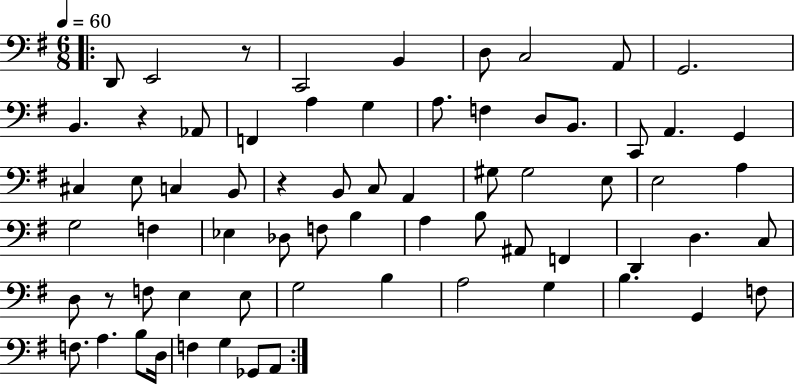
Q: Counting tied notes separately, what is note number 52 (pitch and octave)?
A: A3